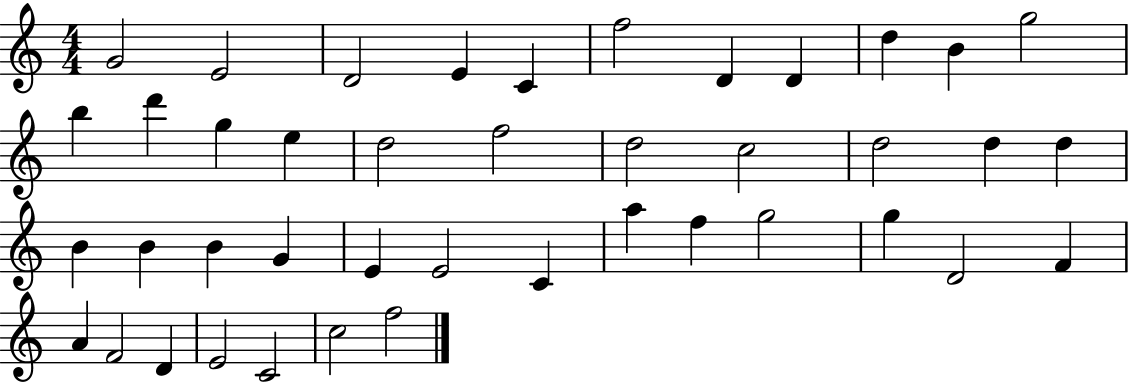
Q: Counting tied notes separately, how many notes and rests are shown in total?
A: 42